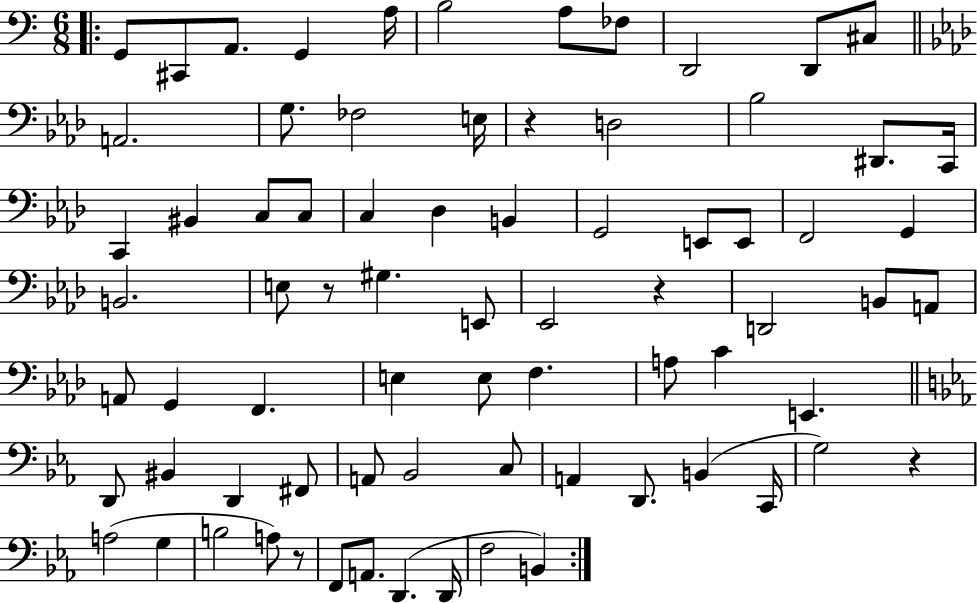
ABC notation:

X:1
T:
M:6/8
L:1/8
K:C clef=bass
|: G,, ^C,, A,,3/2 G,,2 A,/2 | B,4 A, _F, | D,,4 D,, ^C, ||
K:Ab clef=bass
=A,,6 | G,3/2 _F,4 =E,/2 | z2 =D,4 | B,4 ^D,,3/2 C,,/2 |
C,,2 ^B,,2 C, C, | C,2 D,2 =B,,2 | G,,4 =E,, =E,, | F,,4 G,,2 |
=B,,6 | =E, z ^G,3 =E,, | E,,4 z2 | =D,,4 =B,, =A,, |
=A,, G,,2 F,,3 | =E,2 =E, F,3 | =A, C2 =E,,3 ||
K:Eb clef=bass
D,, ^B,,2 D,,2 ^F,, | =A,, B,,4 C, | =A,,2 D,,3/2 (=B,,2 C,,/2 | G,4) z2 |
(=A,4 G,2 | =B,4 =A,) z | F,, =A,,3/2 (D,,3 D,,/2 | F,4 =B,,2) :|